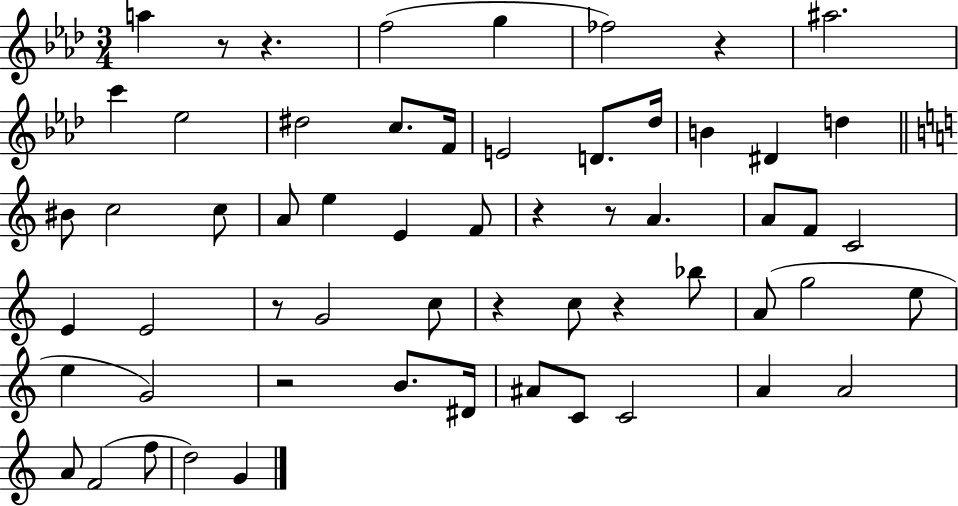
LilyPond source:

{
  \clef treble
  \numericTimeSignature
  \time 3/4
  \key aes \major
  a''4 r8 r4. | f''2( g''4 | fes''2) r4 | ais''2. | \break c'''4 ees''2 | dis''2 c''8. f'16 | e'2 d'8. des''16 | b'4 dis'4 d''4 | \break \bar "||" \break \key c \major bis'8 c''2 c''8 | a'8 e''4 e'4 f'8 | r4 r8 a'4. | a'8 f'8 c'2 | \break e'4 e'2 | r8 g'2 c''8 | r4 c''8 r4 bes''8 | a'8( g''2 e''8 | \break e''4 g'2) | r2 b'8. dis'16 | ais'8 c'8 c'2 | a'4 a'2 | \break a'8 f'2( f''8 | d''2) g'4 | \bar "|."
}